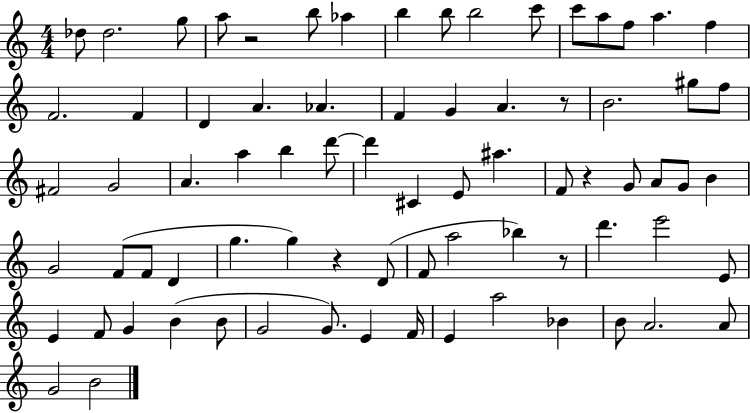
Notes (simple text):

Db5/e Db5/h. G5/e A5/e R/h B5/e Ab5/q B5/q B5/e B5/h C6/e C6/e A5/e F5/e A5/q. F5/q F4/h. F4/q D4/q A4/q. Ab4/q. F4/q G4/q A4/q. R/e B4/h. G#5/e F5/e F#4/h G4/h A4/q. A5/q B5/q D6/e D6/q C#4/q E4/e A#5/q. F4/e R/q G4/e A4/e G4/e B4/q G4/h F4/e F4/e D4/q G5/q. G5/q R/q D4/e F4/e A5/h Bb5/q R/e D6/q. E6/h E4/e E4/q F4/e G4/q B4/q B4/e G4/h G4/e. E4/q F4/s E4/q A5/h Bb4/q B4/e A4/h. A4/e G4/h B4/h